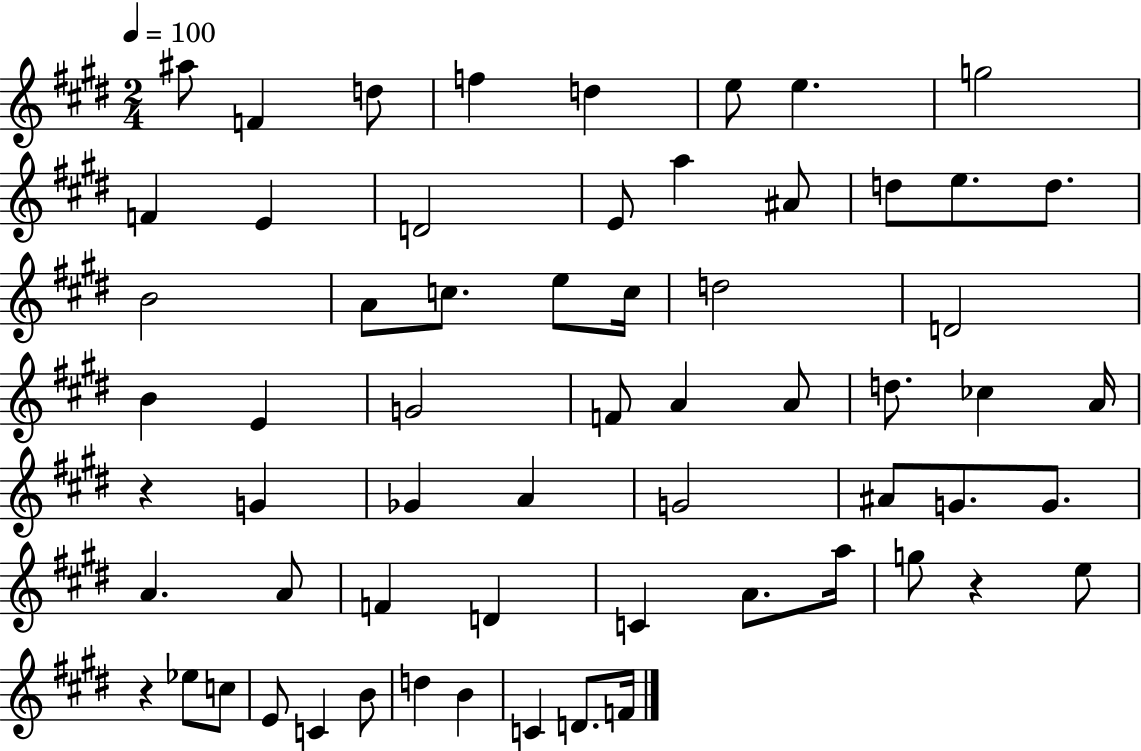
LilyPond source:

{
  \clef treble
  \numericTimeSignature
  \time 2/4
  \key e \major
  \tempo 4 = 100
  ais''8 f'4 d''8 | f''4 d''4 | e''8 e''4. | g''2 | \break f'4 e'4 | d'2 | e'8 a''4 ais'8 | d''8 e''8. d''8. | \break b'2 | a'8 c''8. e''8 c''16 | d''2 | d'2 | \break b'4 e'4 | g'2 | f'8 a'4 a'8 | d''8. ces''4 a'16 | \break r4 g'4 | ges'4 a'4 | g'2 | ais'8 g'8. g'8. | \break a'4. a'8 | f'4 d'4 | c'4 a'8. a''16 | g''8 r4 e''8 | \break r4 ees''8 c''8 | e'8 c'4 b'8 | d''4 b'4 | c'4 d'8. f'16 | \break \bar "|."
}